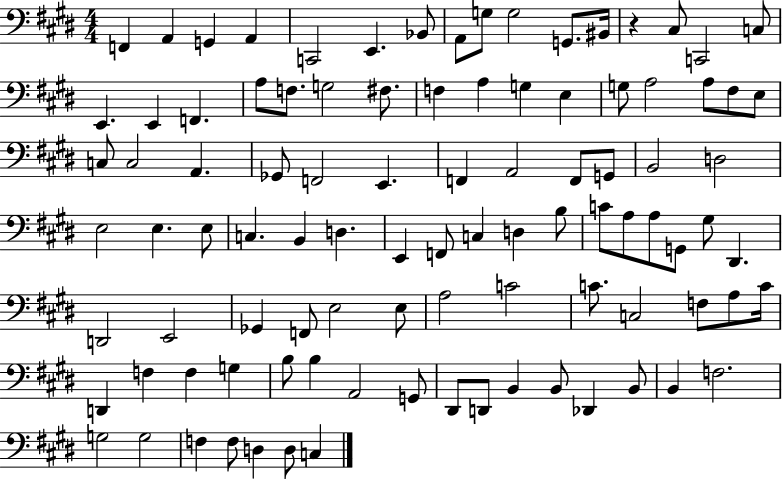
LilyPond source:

{
  \clef bass
  \numericTimeSignature
  \time 4/4
  \key e \major
  f,4 a,4 g,4 a,4 | c,2 e,4. bes,8 | a,8 g8 g2 g,8. bis,16 | r4 cis8 c,2 c8 | \break e,4. e,4 f,4. | a8 f8. g2 fis8. | f4 a4 g4 e4 | g8 a2 a8 fis8 e8 | \break c8 c2 a,4. | ges,8 f,2 e,4. | f,4 a,2 f,8 g,8 | b,2 d2 | \break e2 e4. e8 | c4. b,4 d4. | e,4 f,8 c4 d4 b8 | c'8 a8 a8 g,8 gis8 dis,4. | \break d,2 e,2 | ges,4 f,8 e2 e8 | a2 c'2 | c'8. c2 f8 a8 c'16 | \break d,4 f4 f4 g4 | b8 b4 a,2 g,8 | dis,8 d,8 b,4 b,8 des,4 b,8 | b,4 f2. | \break g2 g2 | f4 f8 d4 d8 c4 | \bar "|."
}